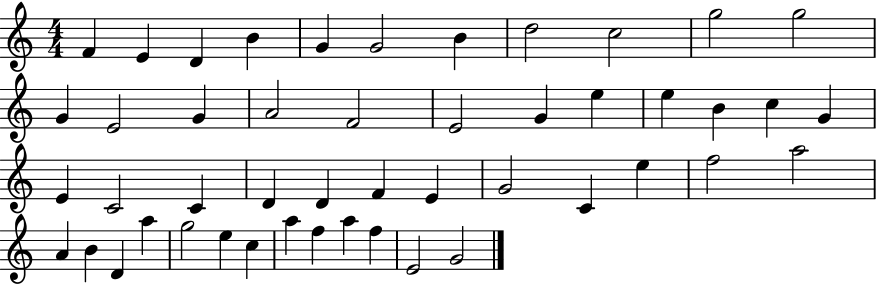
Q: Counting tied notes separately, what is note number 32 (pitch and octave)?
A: C4